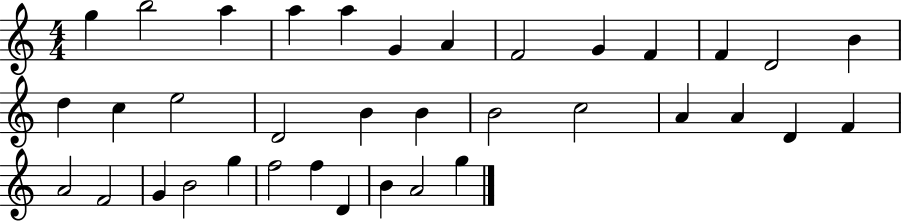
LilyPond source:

{
  \clef treble
  \numericTimeSignature
  \time 4/4
  \key c \major
  g''4 b''2 a''4 | a''4 a''4 g'4 a'4 | f'2 g'4 f'4 | f'4 d'2 b'4 | \break d''4 c''4 e''2 | d'2 b'4 b'4 | b'2 c''2 | a'4 a'4 d'4 f'4 | \break a'2 f'2 | g'4 b'2 g''4 | f''2 f''4 d'4 | b'4 a'2 g''4 | \break \bar "|."
}